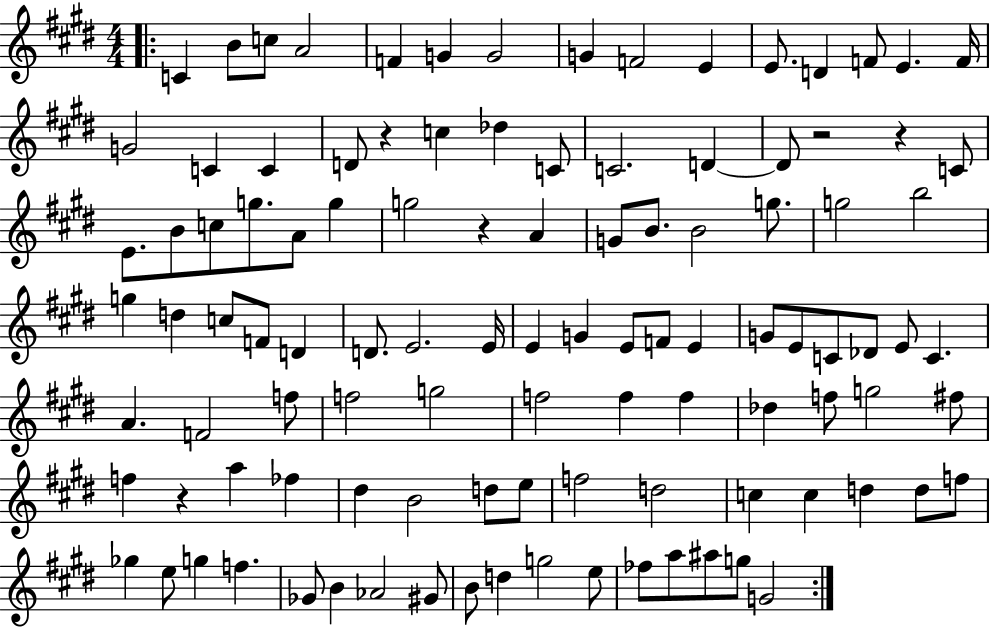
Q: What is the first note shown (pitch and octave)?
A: C4